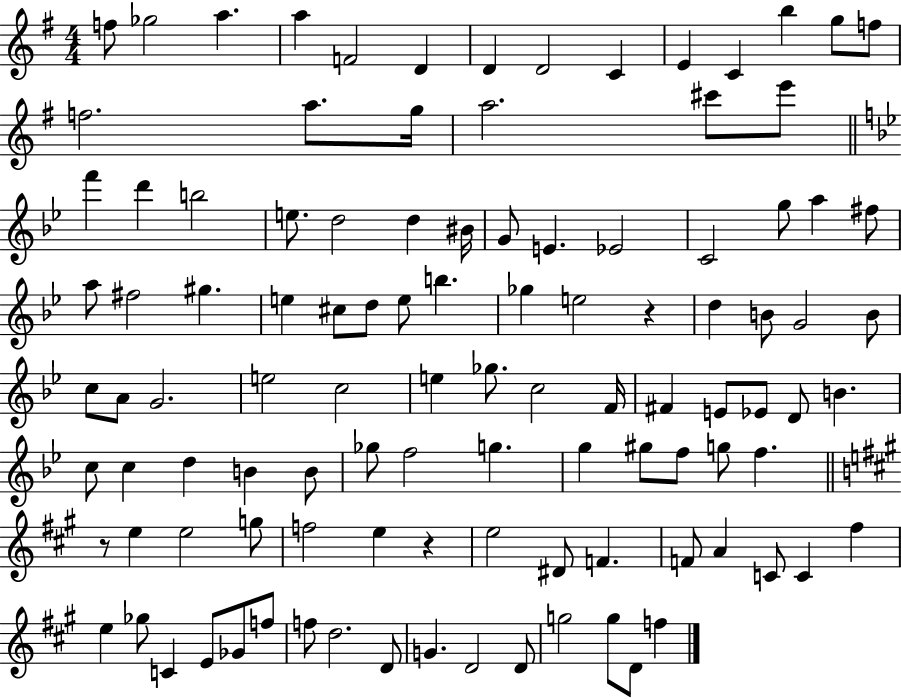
F5/e Gb5/h A5/q. A5/q F4/h D4/q D4/q D4/h C4/q E4/q C4/q B5/q G5/e F5/e F5/h. A5/e. G5/s A5/h. C#6/e E6/e F6/q D6/q B5/h E5/e. D5/h D5/q B#4/s G4/e E4/q. Eb4/h C4/h G5/e A5/q F#5/e A5/e F#5/h G#5/q. E5/q C#5/e D5/e E5/e B5/q. Gb5/q E5/h R/q D5/q B4/e G4/h B4/e C5/e A4/e G4/h. E5/h C5/h E5/q Gb5/e. C5/h F4/s F#4/q E4/e Eb4/e D4/e B4/q. C5/e C5/q D5/q B4/q B4/e Gb5/e F5/h G5/q. G5/q G#5/e F5/e G5/e F5/q. R/e E5/q E5/h G5/e F5/h E5/q R/q E5/h D#4/e F4/q. F4/e A4/q C4/e C4/q F#5/q E5/q Gb5/e C4/q E4/e Gb4/e F5/e F5/e D5/h. D4/e G4/q. D4/h D4/e G5/h G5/e D4/e F5/q